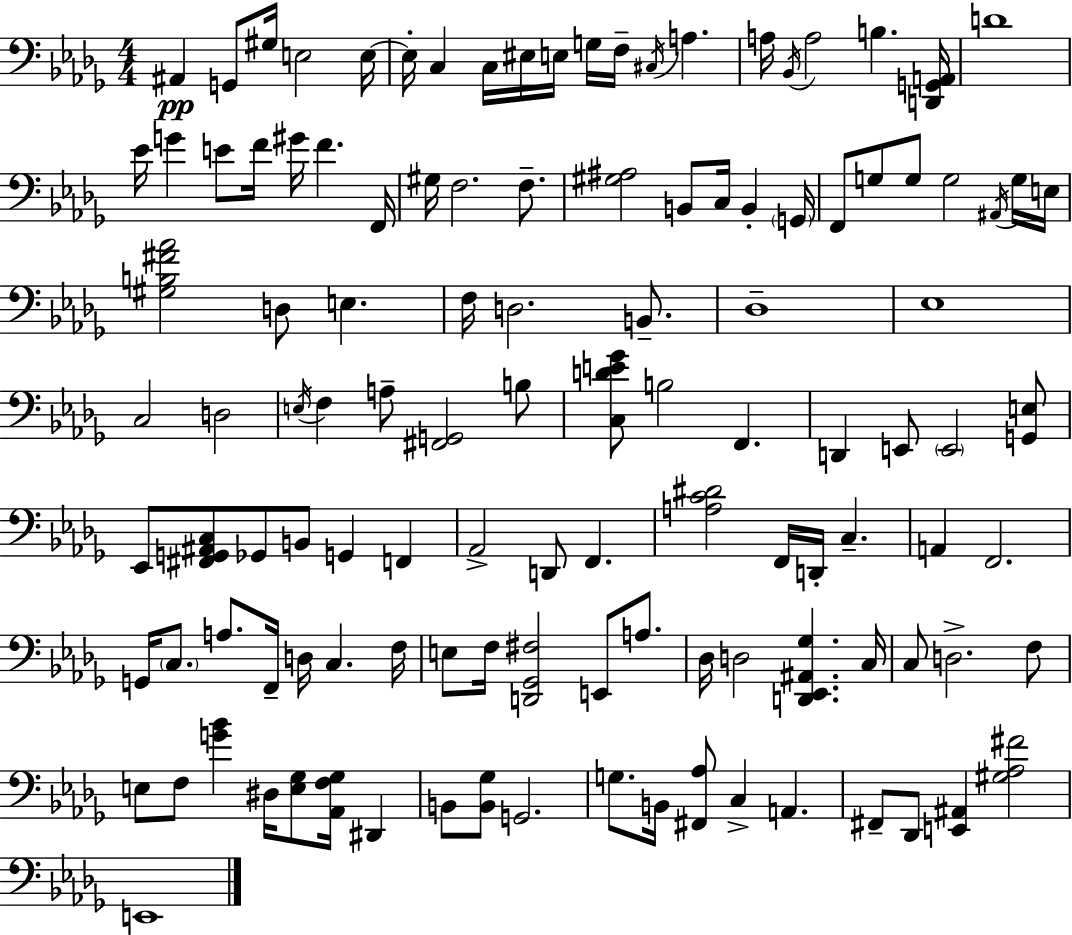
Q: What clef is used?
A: bass